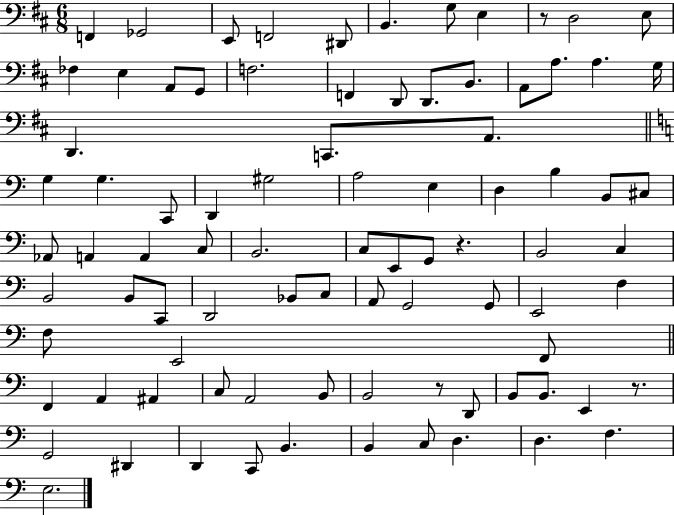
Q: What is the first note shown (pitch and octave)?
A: F2